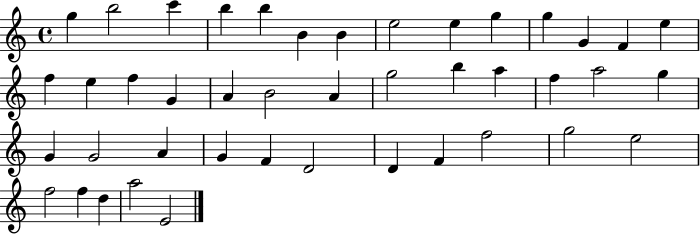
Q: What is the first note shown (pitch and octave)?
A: G5